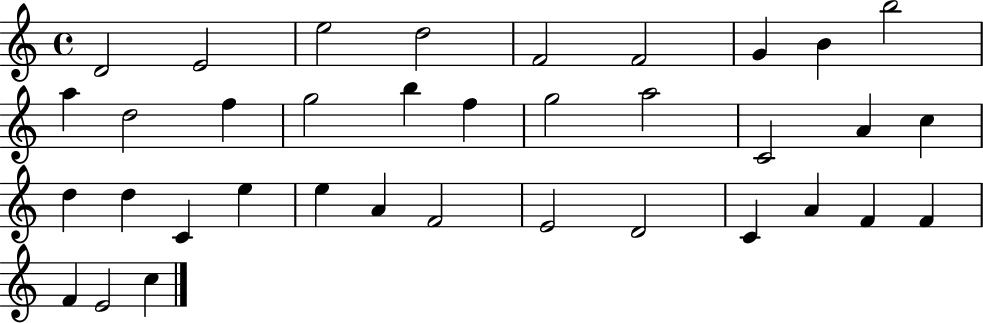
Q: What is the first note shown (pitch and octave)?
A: D4